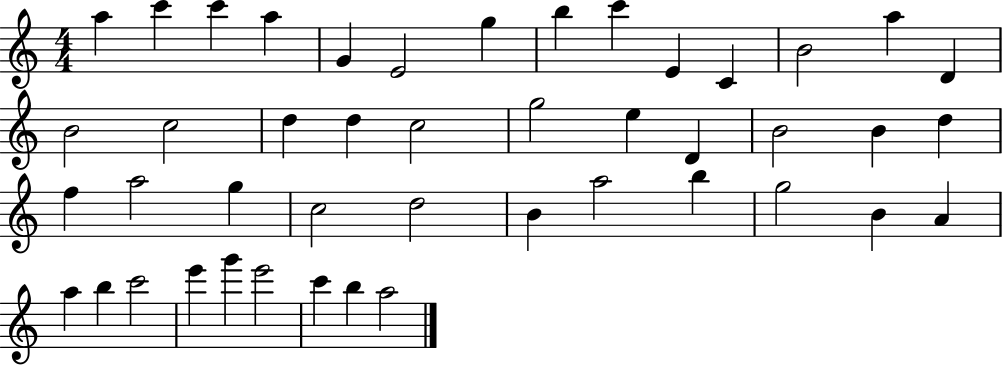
{
  \clef treble
  \numericTimeSignature
  \time 4/4
  \key c \major
  a''4 c'''4 c'''4 a''4 | g'4 e'2 g''4 | b''4 c'''4 e'4 c'4 | b'2 a''4 d'4 | \break b'2 c''2 | d''4 d''4 c''2 | g''2 e''4 d'4 | b'2 b'4 d''4 | \break f''4 a''2 g''4 | c''2 d''2 | b'4 a''2 b''4 | g''2 b'4 a'4 | \break a''4 b''4 c'''2 | e'''4 g'''4 e'''2 | c'''4 b''4 a''2 | \bar "|."
}